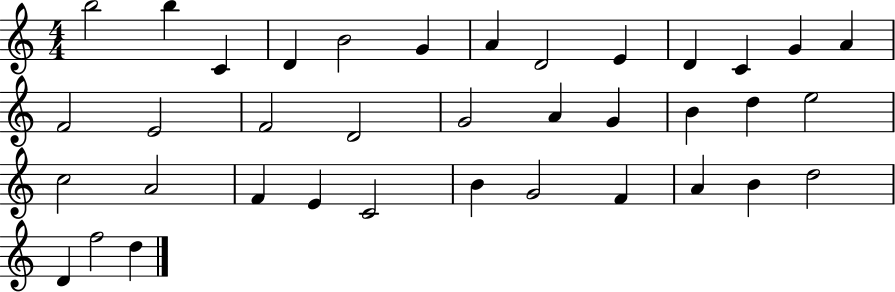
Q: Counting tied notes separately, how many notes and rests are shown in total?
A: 37